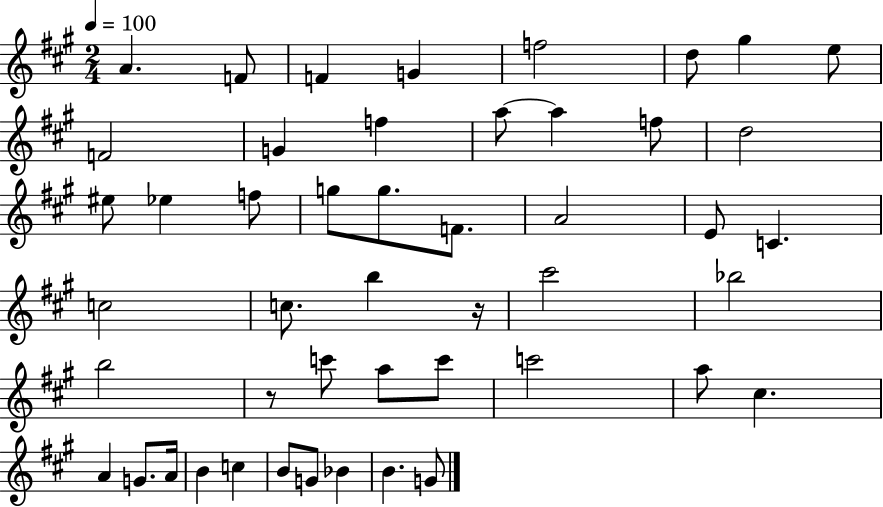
A4/q. F4/e F4/q G4/q F5/h D5/e G#5/q E5/e F4/h G4/q F5/q A5/e A5/q F5/e D5/h E#5/e Eb5/q F5/e G5/e G5/e. F4/e. A4/h E4/e C4/q. C5/h C5/e. B5/q R/s C#6/h Bb5/h B5/h R/e C6/e A5/e C6/e C6/h A5/e C#5/q. A4/q G4/e. A4/s B4/q C5/q B4/e G4/e Bb4/q B4/q. G4/e